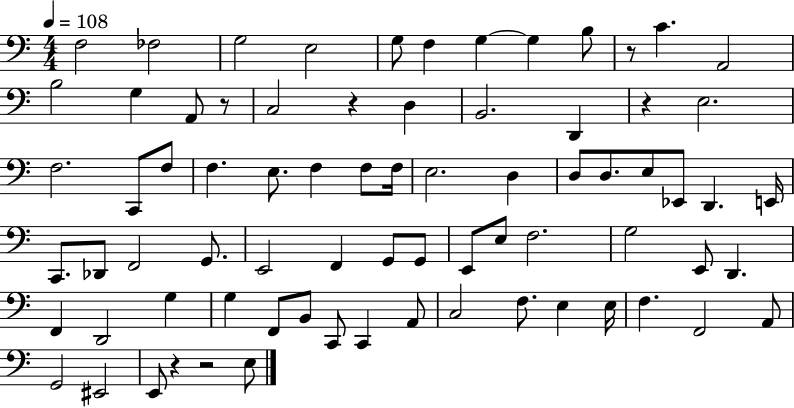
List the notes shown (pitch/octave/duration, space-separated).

F3/h Fb3/h G3/h E3/h G3/e F3/q G3/q G3/q B3/e R/e C4/q. A2/h B3/h G3/q A2/e R/e C3/h R/q D3/q B2/h. D2/q R/q E3/h. F3/h. C2/e F3/e F3/q. E3/e. F3/q F3/e F3/s E3/h. D3/q D3/e D3/e. E3/e Eb2/e D2/q. E2/s C2/e. Db2/e F2/h G2/e. E2/h F2/q G2/e G2/e E2/e E3/e F3/h. G3/h E2/e D2/q. F2/q D2/h G3/q G3/q F2/e B2/e C2/e C2/q A2/e C3/h F3/e. E3/q E3/s F3/q. F2/h A2/e G2/h E#2/h E2/e R/q R/h E3/e